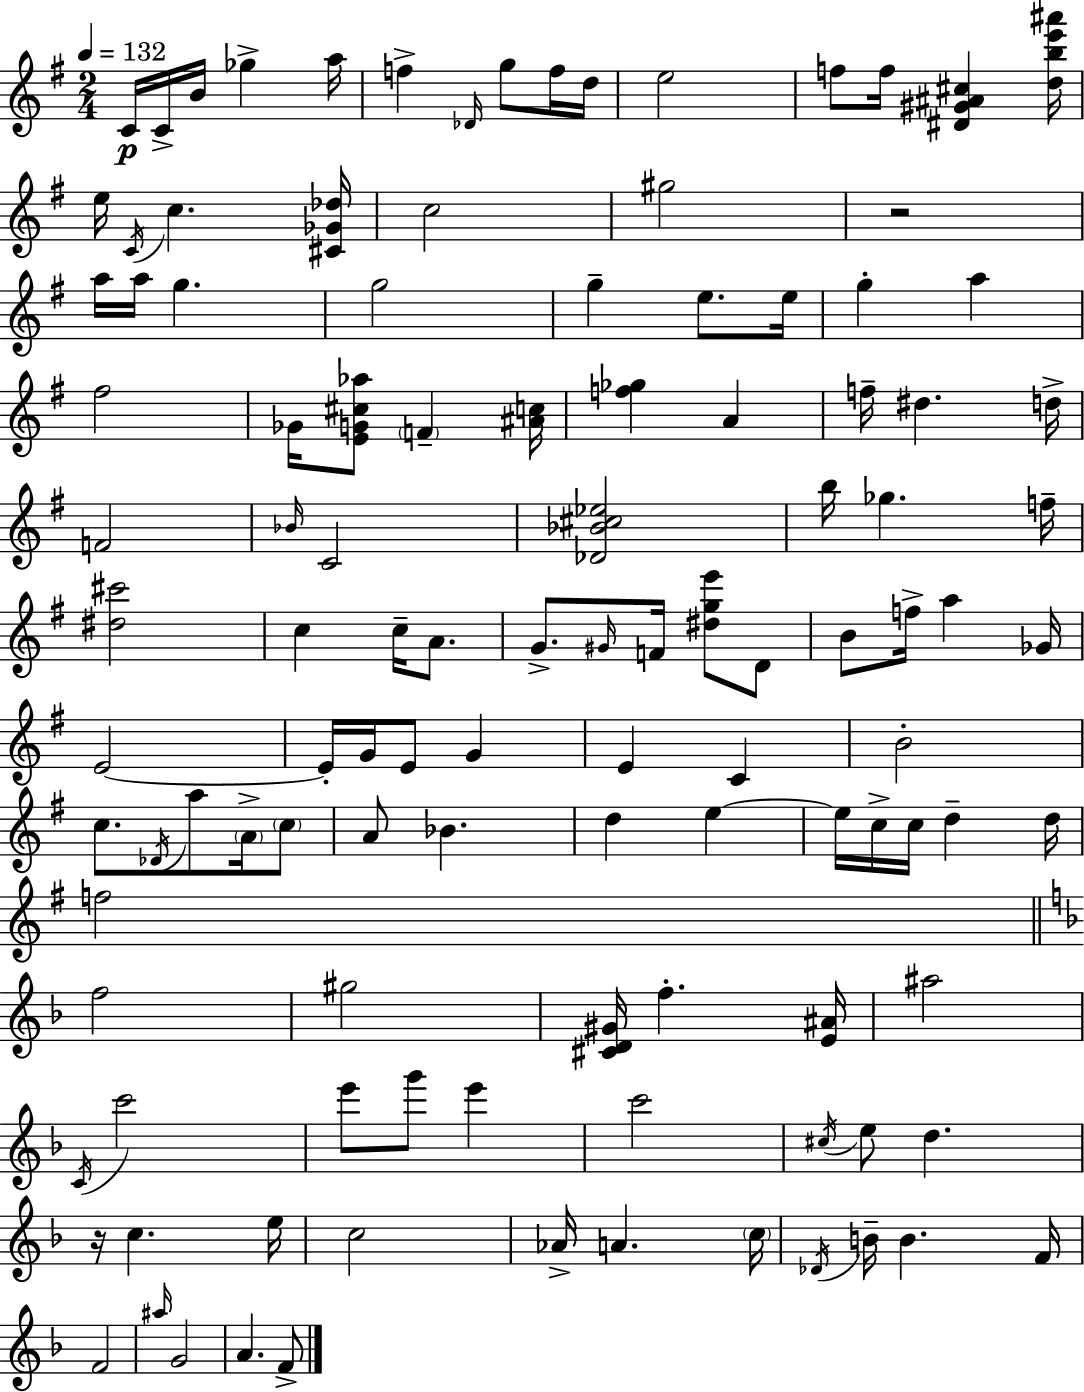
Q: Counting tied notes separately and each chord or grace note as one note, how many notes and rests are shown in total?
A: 115